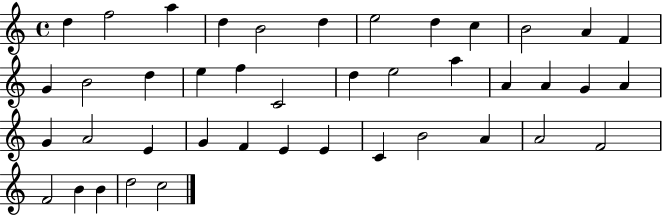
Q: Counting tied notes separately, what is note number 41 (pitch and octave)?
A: D5